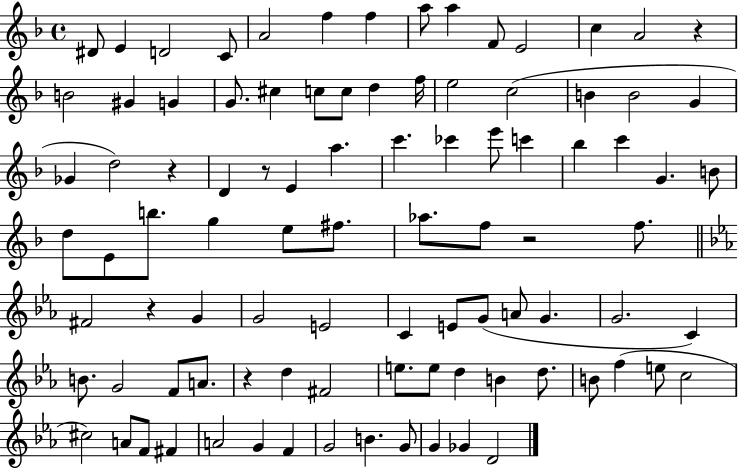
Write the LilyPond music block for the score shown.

{
  \clef treble
  \time 4/4
  \defaultTimeSignature
  \key f \major
  dis'8 e'4 d'2 c'8 | a'2 f''4 f''4 | a''8 a''4 f'8 e'2 | c''4 a'2 r4 | \break b'2 gis'4 g'4 | g'8. cis''4 c''8 c''8 d''4 f''16 | e''2 c''2( | b'4 b'2 g'4 | \break ges'4 d''2) r4 | d'4 r8 e'4 a''4. | c'''4. ces'''4 e'''8 c'''4 | bes''4 c'''4 g'4. b'8 | \break d''8 e'8 b''8. g''4 e''8 fis''8. | aes''8. f''8 r2 f''8. | \bar "||" \break \key ees \major fis'2 r4 g'4 | g'2 e'2 | c'4 e'8 g'8( a'8 g'4. | g'2. c'4) | \break b'8. g'2 f'8 a'8. | r4 d''4 fis'2 | e''8. e''8 d''4 b'4 d''8. | b'8 f''4( e''8 c''2 | \break cis''2) a'8 f'8 fis'4 | a'2 g'4 f'4 | g'2 b'4. g'8 | g'4 ges'4 d'2 | \break \bar "|."
}